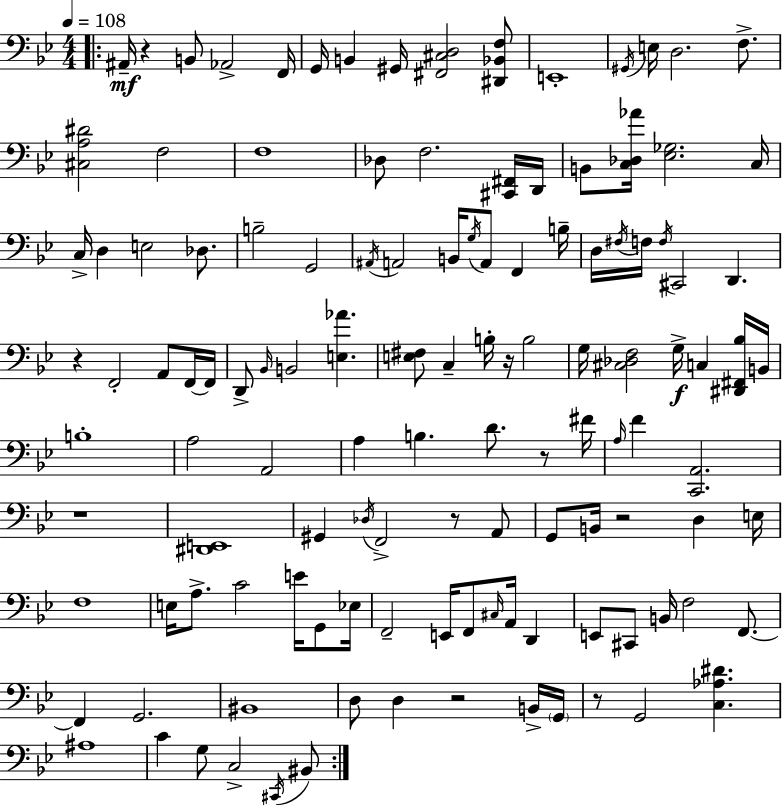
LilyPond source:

{
  \clef bass
  \numericTimeSignature
  \time 4/4
  \key bes \major
  \tempo 4 = 108
  \repeat volta 2 { \bar ".|:" ais,16--\mf r4 b,8 aes,2-> f,16 | g,16 b,4 gis,16 <fis, cis d>2 <dis, bes, f>8 | e,1-. | \acciaccatura { gis,16 } e16 d2. f8.-> | \break <cis a dis'>2 f2 | f1 | des8 f2. <cis, fis,>16 d,16 | b,8 <c des aes'>16 <ees ges>2. c16 | \break c16-> d4 e2 des8. | b2-- g,2 | \acciaccatura { ais,16 } a,2 b,16 \acciaccatura { g16 } a,8 f,4 b16-- | d16 \acciaccatura { fis16 } f16 \acciaccatura { f16 } cis,2 d,4. | \break r4 f,2-. a,8 f,16~ f,16 | d,8-> \grace { bes,16 } b,2 <e aes'>4. | <e fis>8 c4-- b16-. r16 b2 | g16 <cis des f>2 g16->\f c4 <dis, fis, bes>16 b,16 | \break b1-. | a2 a,2 | a4 b4. d'8. r8 fis'16 | \grace { a16 } f'4 <c, a,>2. | \break r1 | <dis, e,>1 | gis,4 \acciaccatura { des16 } f,2-> r8 a,8 | g,8 b,16 r2 d4 e16 | \break f1 | e16 a8.-> c'2 e'16 g,8 ees16 | f,2-- e,16 f,8 \grace { cis16 } a,16 d,4 | e,8 cis,8 b,16 f2 f,8.~ | \break f,4 g,2. | bis,1 | d8 d4 r2 b,16-> \parenthesize g,16 | r8 g,2 <c aes dis'>4. | \break ais1 | c'4 g8 c2-> \acciaccatura { cis,16 } bis,8 | }
}